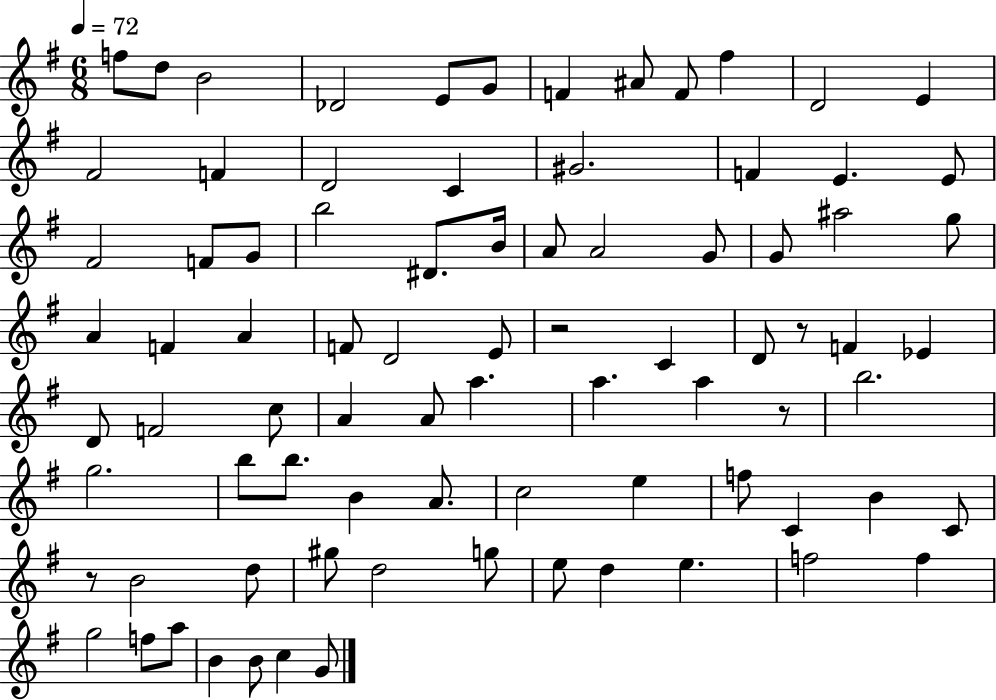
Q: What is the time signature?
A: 6/8